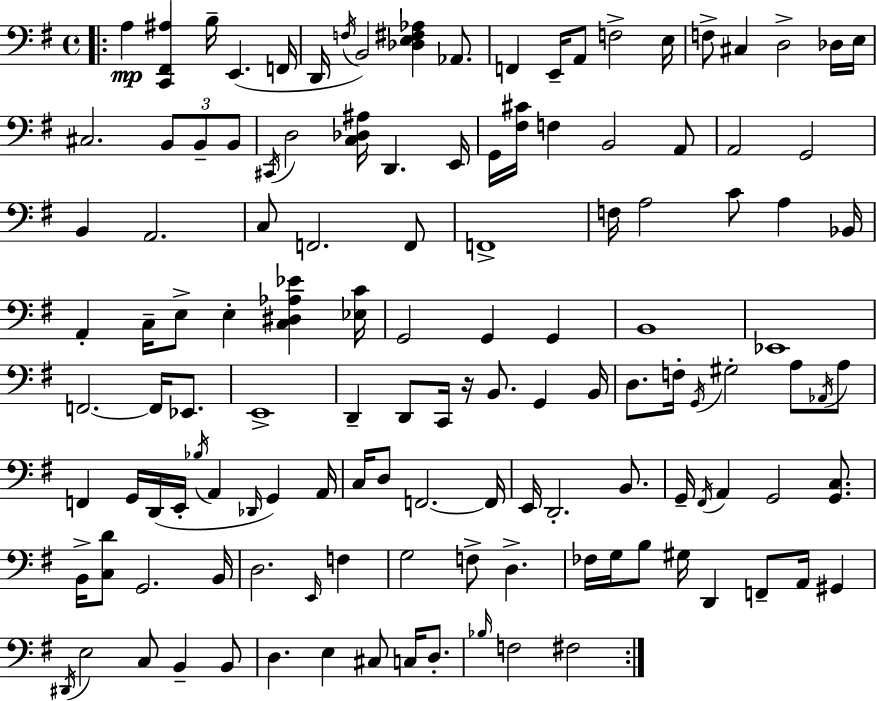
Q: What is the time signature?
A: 4/4